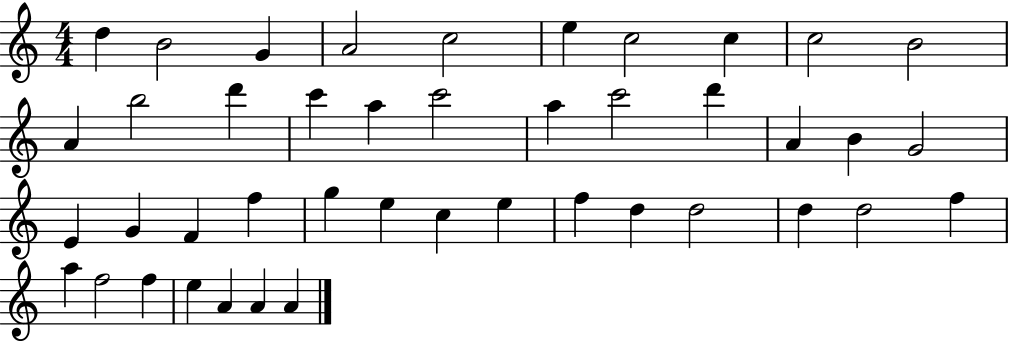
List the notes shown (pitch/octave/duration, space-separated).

D5/q B4/h G4/q A4/h C5/h E5/q C5/h C5/q C5/h B4/h A4/q B5/h D6/q C6/q A5/q C6/h A5/q C6/h D6/q A4/q B4/q G4/h E4/q G4/q F4/q F5/q G5/q E5/q C5/q E5/q F5/q D5/q D5/h D5/q D5/h F5/q A5/q F5/h F5/q E5/q A4/q A4/q A4/q